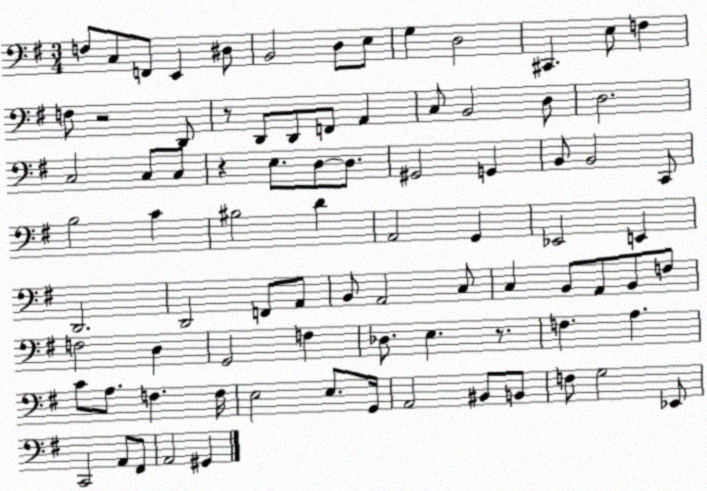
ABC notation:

X:1
T:
M:3/4
L:1/8
K:G clef=bass
=F, C, =F,, E,,2 ^D, | B,,4 D, E, | G,2 D,4 | ^C,,3 E, =F,2 |
=F, z4 D,, | z D,, D,, =F,, A,,2 | C, B,,4 D, | D,6 |
C,4 C, C, | z2 E,3/2 D,- D,3/2 | ^G,,4 =G,,2 | B,, B,,4 C,, |
B,4 C2 | ^B,4 D2 | A,,4 G,,2 | _E,,4 =E,,2 |
D,,6 | D,,4 =F,, A,, | B,, A,,4 C, | C,2 B,, A,, B,, =F, |
=F,4 D,2 | G,,4 =F,2 | _D,3/2 E,3 z3/2 | =F,3 A,3 |
C A,3/2 =F,3 =F,/2 | E,4 E,3/2 G,,/2 | A,,4 ^B,, =B,, | =F, G,4 _E,, |
C,,4 A,, F,, | A,,4 ^G,,2 |]